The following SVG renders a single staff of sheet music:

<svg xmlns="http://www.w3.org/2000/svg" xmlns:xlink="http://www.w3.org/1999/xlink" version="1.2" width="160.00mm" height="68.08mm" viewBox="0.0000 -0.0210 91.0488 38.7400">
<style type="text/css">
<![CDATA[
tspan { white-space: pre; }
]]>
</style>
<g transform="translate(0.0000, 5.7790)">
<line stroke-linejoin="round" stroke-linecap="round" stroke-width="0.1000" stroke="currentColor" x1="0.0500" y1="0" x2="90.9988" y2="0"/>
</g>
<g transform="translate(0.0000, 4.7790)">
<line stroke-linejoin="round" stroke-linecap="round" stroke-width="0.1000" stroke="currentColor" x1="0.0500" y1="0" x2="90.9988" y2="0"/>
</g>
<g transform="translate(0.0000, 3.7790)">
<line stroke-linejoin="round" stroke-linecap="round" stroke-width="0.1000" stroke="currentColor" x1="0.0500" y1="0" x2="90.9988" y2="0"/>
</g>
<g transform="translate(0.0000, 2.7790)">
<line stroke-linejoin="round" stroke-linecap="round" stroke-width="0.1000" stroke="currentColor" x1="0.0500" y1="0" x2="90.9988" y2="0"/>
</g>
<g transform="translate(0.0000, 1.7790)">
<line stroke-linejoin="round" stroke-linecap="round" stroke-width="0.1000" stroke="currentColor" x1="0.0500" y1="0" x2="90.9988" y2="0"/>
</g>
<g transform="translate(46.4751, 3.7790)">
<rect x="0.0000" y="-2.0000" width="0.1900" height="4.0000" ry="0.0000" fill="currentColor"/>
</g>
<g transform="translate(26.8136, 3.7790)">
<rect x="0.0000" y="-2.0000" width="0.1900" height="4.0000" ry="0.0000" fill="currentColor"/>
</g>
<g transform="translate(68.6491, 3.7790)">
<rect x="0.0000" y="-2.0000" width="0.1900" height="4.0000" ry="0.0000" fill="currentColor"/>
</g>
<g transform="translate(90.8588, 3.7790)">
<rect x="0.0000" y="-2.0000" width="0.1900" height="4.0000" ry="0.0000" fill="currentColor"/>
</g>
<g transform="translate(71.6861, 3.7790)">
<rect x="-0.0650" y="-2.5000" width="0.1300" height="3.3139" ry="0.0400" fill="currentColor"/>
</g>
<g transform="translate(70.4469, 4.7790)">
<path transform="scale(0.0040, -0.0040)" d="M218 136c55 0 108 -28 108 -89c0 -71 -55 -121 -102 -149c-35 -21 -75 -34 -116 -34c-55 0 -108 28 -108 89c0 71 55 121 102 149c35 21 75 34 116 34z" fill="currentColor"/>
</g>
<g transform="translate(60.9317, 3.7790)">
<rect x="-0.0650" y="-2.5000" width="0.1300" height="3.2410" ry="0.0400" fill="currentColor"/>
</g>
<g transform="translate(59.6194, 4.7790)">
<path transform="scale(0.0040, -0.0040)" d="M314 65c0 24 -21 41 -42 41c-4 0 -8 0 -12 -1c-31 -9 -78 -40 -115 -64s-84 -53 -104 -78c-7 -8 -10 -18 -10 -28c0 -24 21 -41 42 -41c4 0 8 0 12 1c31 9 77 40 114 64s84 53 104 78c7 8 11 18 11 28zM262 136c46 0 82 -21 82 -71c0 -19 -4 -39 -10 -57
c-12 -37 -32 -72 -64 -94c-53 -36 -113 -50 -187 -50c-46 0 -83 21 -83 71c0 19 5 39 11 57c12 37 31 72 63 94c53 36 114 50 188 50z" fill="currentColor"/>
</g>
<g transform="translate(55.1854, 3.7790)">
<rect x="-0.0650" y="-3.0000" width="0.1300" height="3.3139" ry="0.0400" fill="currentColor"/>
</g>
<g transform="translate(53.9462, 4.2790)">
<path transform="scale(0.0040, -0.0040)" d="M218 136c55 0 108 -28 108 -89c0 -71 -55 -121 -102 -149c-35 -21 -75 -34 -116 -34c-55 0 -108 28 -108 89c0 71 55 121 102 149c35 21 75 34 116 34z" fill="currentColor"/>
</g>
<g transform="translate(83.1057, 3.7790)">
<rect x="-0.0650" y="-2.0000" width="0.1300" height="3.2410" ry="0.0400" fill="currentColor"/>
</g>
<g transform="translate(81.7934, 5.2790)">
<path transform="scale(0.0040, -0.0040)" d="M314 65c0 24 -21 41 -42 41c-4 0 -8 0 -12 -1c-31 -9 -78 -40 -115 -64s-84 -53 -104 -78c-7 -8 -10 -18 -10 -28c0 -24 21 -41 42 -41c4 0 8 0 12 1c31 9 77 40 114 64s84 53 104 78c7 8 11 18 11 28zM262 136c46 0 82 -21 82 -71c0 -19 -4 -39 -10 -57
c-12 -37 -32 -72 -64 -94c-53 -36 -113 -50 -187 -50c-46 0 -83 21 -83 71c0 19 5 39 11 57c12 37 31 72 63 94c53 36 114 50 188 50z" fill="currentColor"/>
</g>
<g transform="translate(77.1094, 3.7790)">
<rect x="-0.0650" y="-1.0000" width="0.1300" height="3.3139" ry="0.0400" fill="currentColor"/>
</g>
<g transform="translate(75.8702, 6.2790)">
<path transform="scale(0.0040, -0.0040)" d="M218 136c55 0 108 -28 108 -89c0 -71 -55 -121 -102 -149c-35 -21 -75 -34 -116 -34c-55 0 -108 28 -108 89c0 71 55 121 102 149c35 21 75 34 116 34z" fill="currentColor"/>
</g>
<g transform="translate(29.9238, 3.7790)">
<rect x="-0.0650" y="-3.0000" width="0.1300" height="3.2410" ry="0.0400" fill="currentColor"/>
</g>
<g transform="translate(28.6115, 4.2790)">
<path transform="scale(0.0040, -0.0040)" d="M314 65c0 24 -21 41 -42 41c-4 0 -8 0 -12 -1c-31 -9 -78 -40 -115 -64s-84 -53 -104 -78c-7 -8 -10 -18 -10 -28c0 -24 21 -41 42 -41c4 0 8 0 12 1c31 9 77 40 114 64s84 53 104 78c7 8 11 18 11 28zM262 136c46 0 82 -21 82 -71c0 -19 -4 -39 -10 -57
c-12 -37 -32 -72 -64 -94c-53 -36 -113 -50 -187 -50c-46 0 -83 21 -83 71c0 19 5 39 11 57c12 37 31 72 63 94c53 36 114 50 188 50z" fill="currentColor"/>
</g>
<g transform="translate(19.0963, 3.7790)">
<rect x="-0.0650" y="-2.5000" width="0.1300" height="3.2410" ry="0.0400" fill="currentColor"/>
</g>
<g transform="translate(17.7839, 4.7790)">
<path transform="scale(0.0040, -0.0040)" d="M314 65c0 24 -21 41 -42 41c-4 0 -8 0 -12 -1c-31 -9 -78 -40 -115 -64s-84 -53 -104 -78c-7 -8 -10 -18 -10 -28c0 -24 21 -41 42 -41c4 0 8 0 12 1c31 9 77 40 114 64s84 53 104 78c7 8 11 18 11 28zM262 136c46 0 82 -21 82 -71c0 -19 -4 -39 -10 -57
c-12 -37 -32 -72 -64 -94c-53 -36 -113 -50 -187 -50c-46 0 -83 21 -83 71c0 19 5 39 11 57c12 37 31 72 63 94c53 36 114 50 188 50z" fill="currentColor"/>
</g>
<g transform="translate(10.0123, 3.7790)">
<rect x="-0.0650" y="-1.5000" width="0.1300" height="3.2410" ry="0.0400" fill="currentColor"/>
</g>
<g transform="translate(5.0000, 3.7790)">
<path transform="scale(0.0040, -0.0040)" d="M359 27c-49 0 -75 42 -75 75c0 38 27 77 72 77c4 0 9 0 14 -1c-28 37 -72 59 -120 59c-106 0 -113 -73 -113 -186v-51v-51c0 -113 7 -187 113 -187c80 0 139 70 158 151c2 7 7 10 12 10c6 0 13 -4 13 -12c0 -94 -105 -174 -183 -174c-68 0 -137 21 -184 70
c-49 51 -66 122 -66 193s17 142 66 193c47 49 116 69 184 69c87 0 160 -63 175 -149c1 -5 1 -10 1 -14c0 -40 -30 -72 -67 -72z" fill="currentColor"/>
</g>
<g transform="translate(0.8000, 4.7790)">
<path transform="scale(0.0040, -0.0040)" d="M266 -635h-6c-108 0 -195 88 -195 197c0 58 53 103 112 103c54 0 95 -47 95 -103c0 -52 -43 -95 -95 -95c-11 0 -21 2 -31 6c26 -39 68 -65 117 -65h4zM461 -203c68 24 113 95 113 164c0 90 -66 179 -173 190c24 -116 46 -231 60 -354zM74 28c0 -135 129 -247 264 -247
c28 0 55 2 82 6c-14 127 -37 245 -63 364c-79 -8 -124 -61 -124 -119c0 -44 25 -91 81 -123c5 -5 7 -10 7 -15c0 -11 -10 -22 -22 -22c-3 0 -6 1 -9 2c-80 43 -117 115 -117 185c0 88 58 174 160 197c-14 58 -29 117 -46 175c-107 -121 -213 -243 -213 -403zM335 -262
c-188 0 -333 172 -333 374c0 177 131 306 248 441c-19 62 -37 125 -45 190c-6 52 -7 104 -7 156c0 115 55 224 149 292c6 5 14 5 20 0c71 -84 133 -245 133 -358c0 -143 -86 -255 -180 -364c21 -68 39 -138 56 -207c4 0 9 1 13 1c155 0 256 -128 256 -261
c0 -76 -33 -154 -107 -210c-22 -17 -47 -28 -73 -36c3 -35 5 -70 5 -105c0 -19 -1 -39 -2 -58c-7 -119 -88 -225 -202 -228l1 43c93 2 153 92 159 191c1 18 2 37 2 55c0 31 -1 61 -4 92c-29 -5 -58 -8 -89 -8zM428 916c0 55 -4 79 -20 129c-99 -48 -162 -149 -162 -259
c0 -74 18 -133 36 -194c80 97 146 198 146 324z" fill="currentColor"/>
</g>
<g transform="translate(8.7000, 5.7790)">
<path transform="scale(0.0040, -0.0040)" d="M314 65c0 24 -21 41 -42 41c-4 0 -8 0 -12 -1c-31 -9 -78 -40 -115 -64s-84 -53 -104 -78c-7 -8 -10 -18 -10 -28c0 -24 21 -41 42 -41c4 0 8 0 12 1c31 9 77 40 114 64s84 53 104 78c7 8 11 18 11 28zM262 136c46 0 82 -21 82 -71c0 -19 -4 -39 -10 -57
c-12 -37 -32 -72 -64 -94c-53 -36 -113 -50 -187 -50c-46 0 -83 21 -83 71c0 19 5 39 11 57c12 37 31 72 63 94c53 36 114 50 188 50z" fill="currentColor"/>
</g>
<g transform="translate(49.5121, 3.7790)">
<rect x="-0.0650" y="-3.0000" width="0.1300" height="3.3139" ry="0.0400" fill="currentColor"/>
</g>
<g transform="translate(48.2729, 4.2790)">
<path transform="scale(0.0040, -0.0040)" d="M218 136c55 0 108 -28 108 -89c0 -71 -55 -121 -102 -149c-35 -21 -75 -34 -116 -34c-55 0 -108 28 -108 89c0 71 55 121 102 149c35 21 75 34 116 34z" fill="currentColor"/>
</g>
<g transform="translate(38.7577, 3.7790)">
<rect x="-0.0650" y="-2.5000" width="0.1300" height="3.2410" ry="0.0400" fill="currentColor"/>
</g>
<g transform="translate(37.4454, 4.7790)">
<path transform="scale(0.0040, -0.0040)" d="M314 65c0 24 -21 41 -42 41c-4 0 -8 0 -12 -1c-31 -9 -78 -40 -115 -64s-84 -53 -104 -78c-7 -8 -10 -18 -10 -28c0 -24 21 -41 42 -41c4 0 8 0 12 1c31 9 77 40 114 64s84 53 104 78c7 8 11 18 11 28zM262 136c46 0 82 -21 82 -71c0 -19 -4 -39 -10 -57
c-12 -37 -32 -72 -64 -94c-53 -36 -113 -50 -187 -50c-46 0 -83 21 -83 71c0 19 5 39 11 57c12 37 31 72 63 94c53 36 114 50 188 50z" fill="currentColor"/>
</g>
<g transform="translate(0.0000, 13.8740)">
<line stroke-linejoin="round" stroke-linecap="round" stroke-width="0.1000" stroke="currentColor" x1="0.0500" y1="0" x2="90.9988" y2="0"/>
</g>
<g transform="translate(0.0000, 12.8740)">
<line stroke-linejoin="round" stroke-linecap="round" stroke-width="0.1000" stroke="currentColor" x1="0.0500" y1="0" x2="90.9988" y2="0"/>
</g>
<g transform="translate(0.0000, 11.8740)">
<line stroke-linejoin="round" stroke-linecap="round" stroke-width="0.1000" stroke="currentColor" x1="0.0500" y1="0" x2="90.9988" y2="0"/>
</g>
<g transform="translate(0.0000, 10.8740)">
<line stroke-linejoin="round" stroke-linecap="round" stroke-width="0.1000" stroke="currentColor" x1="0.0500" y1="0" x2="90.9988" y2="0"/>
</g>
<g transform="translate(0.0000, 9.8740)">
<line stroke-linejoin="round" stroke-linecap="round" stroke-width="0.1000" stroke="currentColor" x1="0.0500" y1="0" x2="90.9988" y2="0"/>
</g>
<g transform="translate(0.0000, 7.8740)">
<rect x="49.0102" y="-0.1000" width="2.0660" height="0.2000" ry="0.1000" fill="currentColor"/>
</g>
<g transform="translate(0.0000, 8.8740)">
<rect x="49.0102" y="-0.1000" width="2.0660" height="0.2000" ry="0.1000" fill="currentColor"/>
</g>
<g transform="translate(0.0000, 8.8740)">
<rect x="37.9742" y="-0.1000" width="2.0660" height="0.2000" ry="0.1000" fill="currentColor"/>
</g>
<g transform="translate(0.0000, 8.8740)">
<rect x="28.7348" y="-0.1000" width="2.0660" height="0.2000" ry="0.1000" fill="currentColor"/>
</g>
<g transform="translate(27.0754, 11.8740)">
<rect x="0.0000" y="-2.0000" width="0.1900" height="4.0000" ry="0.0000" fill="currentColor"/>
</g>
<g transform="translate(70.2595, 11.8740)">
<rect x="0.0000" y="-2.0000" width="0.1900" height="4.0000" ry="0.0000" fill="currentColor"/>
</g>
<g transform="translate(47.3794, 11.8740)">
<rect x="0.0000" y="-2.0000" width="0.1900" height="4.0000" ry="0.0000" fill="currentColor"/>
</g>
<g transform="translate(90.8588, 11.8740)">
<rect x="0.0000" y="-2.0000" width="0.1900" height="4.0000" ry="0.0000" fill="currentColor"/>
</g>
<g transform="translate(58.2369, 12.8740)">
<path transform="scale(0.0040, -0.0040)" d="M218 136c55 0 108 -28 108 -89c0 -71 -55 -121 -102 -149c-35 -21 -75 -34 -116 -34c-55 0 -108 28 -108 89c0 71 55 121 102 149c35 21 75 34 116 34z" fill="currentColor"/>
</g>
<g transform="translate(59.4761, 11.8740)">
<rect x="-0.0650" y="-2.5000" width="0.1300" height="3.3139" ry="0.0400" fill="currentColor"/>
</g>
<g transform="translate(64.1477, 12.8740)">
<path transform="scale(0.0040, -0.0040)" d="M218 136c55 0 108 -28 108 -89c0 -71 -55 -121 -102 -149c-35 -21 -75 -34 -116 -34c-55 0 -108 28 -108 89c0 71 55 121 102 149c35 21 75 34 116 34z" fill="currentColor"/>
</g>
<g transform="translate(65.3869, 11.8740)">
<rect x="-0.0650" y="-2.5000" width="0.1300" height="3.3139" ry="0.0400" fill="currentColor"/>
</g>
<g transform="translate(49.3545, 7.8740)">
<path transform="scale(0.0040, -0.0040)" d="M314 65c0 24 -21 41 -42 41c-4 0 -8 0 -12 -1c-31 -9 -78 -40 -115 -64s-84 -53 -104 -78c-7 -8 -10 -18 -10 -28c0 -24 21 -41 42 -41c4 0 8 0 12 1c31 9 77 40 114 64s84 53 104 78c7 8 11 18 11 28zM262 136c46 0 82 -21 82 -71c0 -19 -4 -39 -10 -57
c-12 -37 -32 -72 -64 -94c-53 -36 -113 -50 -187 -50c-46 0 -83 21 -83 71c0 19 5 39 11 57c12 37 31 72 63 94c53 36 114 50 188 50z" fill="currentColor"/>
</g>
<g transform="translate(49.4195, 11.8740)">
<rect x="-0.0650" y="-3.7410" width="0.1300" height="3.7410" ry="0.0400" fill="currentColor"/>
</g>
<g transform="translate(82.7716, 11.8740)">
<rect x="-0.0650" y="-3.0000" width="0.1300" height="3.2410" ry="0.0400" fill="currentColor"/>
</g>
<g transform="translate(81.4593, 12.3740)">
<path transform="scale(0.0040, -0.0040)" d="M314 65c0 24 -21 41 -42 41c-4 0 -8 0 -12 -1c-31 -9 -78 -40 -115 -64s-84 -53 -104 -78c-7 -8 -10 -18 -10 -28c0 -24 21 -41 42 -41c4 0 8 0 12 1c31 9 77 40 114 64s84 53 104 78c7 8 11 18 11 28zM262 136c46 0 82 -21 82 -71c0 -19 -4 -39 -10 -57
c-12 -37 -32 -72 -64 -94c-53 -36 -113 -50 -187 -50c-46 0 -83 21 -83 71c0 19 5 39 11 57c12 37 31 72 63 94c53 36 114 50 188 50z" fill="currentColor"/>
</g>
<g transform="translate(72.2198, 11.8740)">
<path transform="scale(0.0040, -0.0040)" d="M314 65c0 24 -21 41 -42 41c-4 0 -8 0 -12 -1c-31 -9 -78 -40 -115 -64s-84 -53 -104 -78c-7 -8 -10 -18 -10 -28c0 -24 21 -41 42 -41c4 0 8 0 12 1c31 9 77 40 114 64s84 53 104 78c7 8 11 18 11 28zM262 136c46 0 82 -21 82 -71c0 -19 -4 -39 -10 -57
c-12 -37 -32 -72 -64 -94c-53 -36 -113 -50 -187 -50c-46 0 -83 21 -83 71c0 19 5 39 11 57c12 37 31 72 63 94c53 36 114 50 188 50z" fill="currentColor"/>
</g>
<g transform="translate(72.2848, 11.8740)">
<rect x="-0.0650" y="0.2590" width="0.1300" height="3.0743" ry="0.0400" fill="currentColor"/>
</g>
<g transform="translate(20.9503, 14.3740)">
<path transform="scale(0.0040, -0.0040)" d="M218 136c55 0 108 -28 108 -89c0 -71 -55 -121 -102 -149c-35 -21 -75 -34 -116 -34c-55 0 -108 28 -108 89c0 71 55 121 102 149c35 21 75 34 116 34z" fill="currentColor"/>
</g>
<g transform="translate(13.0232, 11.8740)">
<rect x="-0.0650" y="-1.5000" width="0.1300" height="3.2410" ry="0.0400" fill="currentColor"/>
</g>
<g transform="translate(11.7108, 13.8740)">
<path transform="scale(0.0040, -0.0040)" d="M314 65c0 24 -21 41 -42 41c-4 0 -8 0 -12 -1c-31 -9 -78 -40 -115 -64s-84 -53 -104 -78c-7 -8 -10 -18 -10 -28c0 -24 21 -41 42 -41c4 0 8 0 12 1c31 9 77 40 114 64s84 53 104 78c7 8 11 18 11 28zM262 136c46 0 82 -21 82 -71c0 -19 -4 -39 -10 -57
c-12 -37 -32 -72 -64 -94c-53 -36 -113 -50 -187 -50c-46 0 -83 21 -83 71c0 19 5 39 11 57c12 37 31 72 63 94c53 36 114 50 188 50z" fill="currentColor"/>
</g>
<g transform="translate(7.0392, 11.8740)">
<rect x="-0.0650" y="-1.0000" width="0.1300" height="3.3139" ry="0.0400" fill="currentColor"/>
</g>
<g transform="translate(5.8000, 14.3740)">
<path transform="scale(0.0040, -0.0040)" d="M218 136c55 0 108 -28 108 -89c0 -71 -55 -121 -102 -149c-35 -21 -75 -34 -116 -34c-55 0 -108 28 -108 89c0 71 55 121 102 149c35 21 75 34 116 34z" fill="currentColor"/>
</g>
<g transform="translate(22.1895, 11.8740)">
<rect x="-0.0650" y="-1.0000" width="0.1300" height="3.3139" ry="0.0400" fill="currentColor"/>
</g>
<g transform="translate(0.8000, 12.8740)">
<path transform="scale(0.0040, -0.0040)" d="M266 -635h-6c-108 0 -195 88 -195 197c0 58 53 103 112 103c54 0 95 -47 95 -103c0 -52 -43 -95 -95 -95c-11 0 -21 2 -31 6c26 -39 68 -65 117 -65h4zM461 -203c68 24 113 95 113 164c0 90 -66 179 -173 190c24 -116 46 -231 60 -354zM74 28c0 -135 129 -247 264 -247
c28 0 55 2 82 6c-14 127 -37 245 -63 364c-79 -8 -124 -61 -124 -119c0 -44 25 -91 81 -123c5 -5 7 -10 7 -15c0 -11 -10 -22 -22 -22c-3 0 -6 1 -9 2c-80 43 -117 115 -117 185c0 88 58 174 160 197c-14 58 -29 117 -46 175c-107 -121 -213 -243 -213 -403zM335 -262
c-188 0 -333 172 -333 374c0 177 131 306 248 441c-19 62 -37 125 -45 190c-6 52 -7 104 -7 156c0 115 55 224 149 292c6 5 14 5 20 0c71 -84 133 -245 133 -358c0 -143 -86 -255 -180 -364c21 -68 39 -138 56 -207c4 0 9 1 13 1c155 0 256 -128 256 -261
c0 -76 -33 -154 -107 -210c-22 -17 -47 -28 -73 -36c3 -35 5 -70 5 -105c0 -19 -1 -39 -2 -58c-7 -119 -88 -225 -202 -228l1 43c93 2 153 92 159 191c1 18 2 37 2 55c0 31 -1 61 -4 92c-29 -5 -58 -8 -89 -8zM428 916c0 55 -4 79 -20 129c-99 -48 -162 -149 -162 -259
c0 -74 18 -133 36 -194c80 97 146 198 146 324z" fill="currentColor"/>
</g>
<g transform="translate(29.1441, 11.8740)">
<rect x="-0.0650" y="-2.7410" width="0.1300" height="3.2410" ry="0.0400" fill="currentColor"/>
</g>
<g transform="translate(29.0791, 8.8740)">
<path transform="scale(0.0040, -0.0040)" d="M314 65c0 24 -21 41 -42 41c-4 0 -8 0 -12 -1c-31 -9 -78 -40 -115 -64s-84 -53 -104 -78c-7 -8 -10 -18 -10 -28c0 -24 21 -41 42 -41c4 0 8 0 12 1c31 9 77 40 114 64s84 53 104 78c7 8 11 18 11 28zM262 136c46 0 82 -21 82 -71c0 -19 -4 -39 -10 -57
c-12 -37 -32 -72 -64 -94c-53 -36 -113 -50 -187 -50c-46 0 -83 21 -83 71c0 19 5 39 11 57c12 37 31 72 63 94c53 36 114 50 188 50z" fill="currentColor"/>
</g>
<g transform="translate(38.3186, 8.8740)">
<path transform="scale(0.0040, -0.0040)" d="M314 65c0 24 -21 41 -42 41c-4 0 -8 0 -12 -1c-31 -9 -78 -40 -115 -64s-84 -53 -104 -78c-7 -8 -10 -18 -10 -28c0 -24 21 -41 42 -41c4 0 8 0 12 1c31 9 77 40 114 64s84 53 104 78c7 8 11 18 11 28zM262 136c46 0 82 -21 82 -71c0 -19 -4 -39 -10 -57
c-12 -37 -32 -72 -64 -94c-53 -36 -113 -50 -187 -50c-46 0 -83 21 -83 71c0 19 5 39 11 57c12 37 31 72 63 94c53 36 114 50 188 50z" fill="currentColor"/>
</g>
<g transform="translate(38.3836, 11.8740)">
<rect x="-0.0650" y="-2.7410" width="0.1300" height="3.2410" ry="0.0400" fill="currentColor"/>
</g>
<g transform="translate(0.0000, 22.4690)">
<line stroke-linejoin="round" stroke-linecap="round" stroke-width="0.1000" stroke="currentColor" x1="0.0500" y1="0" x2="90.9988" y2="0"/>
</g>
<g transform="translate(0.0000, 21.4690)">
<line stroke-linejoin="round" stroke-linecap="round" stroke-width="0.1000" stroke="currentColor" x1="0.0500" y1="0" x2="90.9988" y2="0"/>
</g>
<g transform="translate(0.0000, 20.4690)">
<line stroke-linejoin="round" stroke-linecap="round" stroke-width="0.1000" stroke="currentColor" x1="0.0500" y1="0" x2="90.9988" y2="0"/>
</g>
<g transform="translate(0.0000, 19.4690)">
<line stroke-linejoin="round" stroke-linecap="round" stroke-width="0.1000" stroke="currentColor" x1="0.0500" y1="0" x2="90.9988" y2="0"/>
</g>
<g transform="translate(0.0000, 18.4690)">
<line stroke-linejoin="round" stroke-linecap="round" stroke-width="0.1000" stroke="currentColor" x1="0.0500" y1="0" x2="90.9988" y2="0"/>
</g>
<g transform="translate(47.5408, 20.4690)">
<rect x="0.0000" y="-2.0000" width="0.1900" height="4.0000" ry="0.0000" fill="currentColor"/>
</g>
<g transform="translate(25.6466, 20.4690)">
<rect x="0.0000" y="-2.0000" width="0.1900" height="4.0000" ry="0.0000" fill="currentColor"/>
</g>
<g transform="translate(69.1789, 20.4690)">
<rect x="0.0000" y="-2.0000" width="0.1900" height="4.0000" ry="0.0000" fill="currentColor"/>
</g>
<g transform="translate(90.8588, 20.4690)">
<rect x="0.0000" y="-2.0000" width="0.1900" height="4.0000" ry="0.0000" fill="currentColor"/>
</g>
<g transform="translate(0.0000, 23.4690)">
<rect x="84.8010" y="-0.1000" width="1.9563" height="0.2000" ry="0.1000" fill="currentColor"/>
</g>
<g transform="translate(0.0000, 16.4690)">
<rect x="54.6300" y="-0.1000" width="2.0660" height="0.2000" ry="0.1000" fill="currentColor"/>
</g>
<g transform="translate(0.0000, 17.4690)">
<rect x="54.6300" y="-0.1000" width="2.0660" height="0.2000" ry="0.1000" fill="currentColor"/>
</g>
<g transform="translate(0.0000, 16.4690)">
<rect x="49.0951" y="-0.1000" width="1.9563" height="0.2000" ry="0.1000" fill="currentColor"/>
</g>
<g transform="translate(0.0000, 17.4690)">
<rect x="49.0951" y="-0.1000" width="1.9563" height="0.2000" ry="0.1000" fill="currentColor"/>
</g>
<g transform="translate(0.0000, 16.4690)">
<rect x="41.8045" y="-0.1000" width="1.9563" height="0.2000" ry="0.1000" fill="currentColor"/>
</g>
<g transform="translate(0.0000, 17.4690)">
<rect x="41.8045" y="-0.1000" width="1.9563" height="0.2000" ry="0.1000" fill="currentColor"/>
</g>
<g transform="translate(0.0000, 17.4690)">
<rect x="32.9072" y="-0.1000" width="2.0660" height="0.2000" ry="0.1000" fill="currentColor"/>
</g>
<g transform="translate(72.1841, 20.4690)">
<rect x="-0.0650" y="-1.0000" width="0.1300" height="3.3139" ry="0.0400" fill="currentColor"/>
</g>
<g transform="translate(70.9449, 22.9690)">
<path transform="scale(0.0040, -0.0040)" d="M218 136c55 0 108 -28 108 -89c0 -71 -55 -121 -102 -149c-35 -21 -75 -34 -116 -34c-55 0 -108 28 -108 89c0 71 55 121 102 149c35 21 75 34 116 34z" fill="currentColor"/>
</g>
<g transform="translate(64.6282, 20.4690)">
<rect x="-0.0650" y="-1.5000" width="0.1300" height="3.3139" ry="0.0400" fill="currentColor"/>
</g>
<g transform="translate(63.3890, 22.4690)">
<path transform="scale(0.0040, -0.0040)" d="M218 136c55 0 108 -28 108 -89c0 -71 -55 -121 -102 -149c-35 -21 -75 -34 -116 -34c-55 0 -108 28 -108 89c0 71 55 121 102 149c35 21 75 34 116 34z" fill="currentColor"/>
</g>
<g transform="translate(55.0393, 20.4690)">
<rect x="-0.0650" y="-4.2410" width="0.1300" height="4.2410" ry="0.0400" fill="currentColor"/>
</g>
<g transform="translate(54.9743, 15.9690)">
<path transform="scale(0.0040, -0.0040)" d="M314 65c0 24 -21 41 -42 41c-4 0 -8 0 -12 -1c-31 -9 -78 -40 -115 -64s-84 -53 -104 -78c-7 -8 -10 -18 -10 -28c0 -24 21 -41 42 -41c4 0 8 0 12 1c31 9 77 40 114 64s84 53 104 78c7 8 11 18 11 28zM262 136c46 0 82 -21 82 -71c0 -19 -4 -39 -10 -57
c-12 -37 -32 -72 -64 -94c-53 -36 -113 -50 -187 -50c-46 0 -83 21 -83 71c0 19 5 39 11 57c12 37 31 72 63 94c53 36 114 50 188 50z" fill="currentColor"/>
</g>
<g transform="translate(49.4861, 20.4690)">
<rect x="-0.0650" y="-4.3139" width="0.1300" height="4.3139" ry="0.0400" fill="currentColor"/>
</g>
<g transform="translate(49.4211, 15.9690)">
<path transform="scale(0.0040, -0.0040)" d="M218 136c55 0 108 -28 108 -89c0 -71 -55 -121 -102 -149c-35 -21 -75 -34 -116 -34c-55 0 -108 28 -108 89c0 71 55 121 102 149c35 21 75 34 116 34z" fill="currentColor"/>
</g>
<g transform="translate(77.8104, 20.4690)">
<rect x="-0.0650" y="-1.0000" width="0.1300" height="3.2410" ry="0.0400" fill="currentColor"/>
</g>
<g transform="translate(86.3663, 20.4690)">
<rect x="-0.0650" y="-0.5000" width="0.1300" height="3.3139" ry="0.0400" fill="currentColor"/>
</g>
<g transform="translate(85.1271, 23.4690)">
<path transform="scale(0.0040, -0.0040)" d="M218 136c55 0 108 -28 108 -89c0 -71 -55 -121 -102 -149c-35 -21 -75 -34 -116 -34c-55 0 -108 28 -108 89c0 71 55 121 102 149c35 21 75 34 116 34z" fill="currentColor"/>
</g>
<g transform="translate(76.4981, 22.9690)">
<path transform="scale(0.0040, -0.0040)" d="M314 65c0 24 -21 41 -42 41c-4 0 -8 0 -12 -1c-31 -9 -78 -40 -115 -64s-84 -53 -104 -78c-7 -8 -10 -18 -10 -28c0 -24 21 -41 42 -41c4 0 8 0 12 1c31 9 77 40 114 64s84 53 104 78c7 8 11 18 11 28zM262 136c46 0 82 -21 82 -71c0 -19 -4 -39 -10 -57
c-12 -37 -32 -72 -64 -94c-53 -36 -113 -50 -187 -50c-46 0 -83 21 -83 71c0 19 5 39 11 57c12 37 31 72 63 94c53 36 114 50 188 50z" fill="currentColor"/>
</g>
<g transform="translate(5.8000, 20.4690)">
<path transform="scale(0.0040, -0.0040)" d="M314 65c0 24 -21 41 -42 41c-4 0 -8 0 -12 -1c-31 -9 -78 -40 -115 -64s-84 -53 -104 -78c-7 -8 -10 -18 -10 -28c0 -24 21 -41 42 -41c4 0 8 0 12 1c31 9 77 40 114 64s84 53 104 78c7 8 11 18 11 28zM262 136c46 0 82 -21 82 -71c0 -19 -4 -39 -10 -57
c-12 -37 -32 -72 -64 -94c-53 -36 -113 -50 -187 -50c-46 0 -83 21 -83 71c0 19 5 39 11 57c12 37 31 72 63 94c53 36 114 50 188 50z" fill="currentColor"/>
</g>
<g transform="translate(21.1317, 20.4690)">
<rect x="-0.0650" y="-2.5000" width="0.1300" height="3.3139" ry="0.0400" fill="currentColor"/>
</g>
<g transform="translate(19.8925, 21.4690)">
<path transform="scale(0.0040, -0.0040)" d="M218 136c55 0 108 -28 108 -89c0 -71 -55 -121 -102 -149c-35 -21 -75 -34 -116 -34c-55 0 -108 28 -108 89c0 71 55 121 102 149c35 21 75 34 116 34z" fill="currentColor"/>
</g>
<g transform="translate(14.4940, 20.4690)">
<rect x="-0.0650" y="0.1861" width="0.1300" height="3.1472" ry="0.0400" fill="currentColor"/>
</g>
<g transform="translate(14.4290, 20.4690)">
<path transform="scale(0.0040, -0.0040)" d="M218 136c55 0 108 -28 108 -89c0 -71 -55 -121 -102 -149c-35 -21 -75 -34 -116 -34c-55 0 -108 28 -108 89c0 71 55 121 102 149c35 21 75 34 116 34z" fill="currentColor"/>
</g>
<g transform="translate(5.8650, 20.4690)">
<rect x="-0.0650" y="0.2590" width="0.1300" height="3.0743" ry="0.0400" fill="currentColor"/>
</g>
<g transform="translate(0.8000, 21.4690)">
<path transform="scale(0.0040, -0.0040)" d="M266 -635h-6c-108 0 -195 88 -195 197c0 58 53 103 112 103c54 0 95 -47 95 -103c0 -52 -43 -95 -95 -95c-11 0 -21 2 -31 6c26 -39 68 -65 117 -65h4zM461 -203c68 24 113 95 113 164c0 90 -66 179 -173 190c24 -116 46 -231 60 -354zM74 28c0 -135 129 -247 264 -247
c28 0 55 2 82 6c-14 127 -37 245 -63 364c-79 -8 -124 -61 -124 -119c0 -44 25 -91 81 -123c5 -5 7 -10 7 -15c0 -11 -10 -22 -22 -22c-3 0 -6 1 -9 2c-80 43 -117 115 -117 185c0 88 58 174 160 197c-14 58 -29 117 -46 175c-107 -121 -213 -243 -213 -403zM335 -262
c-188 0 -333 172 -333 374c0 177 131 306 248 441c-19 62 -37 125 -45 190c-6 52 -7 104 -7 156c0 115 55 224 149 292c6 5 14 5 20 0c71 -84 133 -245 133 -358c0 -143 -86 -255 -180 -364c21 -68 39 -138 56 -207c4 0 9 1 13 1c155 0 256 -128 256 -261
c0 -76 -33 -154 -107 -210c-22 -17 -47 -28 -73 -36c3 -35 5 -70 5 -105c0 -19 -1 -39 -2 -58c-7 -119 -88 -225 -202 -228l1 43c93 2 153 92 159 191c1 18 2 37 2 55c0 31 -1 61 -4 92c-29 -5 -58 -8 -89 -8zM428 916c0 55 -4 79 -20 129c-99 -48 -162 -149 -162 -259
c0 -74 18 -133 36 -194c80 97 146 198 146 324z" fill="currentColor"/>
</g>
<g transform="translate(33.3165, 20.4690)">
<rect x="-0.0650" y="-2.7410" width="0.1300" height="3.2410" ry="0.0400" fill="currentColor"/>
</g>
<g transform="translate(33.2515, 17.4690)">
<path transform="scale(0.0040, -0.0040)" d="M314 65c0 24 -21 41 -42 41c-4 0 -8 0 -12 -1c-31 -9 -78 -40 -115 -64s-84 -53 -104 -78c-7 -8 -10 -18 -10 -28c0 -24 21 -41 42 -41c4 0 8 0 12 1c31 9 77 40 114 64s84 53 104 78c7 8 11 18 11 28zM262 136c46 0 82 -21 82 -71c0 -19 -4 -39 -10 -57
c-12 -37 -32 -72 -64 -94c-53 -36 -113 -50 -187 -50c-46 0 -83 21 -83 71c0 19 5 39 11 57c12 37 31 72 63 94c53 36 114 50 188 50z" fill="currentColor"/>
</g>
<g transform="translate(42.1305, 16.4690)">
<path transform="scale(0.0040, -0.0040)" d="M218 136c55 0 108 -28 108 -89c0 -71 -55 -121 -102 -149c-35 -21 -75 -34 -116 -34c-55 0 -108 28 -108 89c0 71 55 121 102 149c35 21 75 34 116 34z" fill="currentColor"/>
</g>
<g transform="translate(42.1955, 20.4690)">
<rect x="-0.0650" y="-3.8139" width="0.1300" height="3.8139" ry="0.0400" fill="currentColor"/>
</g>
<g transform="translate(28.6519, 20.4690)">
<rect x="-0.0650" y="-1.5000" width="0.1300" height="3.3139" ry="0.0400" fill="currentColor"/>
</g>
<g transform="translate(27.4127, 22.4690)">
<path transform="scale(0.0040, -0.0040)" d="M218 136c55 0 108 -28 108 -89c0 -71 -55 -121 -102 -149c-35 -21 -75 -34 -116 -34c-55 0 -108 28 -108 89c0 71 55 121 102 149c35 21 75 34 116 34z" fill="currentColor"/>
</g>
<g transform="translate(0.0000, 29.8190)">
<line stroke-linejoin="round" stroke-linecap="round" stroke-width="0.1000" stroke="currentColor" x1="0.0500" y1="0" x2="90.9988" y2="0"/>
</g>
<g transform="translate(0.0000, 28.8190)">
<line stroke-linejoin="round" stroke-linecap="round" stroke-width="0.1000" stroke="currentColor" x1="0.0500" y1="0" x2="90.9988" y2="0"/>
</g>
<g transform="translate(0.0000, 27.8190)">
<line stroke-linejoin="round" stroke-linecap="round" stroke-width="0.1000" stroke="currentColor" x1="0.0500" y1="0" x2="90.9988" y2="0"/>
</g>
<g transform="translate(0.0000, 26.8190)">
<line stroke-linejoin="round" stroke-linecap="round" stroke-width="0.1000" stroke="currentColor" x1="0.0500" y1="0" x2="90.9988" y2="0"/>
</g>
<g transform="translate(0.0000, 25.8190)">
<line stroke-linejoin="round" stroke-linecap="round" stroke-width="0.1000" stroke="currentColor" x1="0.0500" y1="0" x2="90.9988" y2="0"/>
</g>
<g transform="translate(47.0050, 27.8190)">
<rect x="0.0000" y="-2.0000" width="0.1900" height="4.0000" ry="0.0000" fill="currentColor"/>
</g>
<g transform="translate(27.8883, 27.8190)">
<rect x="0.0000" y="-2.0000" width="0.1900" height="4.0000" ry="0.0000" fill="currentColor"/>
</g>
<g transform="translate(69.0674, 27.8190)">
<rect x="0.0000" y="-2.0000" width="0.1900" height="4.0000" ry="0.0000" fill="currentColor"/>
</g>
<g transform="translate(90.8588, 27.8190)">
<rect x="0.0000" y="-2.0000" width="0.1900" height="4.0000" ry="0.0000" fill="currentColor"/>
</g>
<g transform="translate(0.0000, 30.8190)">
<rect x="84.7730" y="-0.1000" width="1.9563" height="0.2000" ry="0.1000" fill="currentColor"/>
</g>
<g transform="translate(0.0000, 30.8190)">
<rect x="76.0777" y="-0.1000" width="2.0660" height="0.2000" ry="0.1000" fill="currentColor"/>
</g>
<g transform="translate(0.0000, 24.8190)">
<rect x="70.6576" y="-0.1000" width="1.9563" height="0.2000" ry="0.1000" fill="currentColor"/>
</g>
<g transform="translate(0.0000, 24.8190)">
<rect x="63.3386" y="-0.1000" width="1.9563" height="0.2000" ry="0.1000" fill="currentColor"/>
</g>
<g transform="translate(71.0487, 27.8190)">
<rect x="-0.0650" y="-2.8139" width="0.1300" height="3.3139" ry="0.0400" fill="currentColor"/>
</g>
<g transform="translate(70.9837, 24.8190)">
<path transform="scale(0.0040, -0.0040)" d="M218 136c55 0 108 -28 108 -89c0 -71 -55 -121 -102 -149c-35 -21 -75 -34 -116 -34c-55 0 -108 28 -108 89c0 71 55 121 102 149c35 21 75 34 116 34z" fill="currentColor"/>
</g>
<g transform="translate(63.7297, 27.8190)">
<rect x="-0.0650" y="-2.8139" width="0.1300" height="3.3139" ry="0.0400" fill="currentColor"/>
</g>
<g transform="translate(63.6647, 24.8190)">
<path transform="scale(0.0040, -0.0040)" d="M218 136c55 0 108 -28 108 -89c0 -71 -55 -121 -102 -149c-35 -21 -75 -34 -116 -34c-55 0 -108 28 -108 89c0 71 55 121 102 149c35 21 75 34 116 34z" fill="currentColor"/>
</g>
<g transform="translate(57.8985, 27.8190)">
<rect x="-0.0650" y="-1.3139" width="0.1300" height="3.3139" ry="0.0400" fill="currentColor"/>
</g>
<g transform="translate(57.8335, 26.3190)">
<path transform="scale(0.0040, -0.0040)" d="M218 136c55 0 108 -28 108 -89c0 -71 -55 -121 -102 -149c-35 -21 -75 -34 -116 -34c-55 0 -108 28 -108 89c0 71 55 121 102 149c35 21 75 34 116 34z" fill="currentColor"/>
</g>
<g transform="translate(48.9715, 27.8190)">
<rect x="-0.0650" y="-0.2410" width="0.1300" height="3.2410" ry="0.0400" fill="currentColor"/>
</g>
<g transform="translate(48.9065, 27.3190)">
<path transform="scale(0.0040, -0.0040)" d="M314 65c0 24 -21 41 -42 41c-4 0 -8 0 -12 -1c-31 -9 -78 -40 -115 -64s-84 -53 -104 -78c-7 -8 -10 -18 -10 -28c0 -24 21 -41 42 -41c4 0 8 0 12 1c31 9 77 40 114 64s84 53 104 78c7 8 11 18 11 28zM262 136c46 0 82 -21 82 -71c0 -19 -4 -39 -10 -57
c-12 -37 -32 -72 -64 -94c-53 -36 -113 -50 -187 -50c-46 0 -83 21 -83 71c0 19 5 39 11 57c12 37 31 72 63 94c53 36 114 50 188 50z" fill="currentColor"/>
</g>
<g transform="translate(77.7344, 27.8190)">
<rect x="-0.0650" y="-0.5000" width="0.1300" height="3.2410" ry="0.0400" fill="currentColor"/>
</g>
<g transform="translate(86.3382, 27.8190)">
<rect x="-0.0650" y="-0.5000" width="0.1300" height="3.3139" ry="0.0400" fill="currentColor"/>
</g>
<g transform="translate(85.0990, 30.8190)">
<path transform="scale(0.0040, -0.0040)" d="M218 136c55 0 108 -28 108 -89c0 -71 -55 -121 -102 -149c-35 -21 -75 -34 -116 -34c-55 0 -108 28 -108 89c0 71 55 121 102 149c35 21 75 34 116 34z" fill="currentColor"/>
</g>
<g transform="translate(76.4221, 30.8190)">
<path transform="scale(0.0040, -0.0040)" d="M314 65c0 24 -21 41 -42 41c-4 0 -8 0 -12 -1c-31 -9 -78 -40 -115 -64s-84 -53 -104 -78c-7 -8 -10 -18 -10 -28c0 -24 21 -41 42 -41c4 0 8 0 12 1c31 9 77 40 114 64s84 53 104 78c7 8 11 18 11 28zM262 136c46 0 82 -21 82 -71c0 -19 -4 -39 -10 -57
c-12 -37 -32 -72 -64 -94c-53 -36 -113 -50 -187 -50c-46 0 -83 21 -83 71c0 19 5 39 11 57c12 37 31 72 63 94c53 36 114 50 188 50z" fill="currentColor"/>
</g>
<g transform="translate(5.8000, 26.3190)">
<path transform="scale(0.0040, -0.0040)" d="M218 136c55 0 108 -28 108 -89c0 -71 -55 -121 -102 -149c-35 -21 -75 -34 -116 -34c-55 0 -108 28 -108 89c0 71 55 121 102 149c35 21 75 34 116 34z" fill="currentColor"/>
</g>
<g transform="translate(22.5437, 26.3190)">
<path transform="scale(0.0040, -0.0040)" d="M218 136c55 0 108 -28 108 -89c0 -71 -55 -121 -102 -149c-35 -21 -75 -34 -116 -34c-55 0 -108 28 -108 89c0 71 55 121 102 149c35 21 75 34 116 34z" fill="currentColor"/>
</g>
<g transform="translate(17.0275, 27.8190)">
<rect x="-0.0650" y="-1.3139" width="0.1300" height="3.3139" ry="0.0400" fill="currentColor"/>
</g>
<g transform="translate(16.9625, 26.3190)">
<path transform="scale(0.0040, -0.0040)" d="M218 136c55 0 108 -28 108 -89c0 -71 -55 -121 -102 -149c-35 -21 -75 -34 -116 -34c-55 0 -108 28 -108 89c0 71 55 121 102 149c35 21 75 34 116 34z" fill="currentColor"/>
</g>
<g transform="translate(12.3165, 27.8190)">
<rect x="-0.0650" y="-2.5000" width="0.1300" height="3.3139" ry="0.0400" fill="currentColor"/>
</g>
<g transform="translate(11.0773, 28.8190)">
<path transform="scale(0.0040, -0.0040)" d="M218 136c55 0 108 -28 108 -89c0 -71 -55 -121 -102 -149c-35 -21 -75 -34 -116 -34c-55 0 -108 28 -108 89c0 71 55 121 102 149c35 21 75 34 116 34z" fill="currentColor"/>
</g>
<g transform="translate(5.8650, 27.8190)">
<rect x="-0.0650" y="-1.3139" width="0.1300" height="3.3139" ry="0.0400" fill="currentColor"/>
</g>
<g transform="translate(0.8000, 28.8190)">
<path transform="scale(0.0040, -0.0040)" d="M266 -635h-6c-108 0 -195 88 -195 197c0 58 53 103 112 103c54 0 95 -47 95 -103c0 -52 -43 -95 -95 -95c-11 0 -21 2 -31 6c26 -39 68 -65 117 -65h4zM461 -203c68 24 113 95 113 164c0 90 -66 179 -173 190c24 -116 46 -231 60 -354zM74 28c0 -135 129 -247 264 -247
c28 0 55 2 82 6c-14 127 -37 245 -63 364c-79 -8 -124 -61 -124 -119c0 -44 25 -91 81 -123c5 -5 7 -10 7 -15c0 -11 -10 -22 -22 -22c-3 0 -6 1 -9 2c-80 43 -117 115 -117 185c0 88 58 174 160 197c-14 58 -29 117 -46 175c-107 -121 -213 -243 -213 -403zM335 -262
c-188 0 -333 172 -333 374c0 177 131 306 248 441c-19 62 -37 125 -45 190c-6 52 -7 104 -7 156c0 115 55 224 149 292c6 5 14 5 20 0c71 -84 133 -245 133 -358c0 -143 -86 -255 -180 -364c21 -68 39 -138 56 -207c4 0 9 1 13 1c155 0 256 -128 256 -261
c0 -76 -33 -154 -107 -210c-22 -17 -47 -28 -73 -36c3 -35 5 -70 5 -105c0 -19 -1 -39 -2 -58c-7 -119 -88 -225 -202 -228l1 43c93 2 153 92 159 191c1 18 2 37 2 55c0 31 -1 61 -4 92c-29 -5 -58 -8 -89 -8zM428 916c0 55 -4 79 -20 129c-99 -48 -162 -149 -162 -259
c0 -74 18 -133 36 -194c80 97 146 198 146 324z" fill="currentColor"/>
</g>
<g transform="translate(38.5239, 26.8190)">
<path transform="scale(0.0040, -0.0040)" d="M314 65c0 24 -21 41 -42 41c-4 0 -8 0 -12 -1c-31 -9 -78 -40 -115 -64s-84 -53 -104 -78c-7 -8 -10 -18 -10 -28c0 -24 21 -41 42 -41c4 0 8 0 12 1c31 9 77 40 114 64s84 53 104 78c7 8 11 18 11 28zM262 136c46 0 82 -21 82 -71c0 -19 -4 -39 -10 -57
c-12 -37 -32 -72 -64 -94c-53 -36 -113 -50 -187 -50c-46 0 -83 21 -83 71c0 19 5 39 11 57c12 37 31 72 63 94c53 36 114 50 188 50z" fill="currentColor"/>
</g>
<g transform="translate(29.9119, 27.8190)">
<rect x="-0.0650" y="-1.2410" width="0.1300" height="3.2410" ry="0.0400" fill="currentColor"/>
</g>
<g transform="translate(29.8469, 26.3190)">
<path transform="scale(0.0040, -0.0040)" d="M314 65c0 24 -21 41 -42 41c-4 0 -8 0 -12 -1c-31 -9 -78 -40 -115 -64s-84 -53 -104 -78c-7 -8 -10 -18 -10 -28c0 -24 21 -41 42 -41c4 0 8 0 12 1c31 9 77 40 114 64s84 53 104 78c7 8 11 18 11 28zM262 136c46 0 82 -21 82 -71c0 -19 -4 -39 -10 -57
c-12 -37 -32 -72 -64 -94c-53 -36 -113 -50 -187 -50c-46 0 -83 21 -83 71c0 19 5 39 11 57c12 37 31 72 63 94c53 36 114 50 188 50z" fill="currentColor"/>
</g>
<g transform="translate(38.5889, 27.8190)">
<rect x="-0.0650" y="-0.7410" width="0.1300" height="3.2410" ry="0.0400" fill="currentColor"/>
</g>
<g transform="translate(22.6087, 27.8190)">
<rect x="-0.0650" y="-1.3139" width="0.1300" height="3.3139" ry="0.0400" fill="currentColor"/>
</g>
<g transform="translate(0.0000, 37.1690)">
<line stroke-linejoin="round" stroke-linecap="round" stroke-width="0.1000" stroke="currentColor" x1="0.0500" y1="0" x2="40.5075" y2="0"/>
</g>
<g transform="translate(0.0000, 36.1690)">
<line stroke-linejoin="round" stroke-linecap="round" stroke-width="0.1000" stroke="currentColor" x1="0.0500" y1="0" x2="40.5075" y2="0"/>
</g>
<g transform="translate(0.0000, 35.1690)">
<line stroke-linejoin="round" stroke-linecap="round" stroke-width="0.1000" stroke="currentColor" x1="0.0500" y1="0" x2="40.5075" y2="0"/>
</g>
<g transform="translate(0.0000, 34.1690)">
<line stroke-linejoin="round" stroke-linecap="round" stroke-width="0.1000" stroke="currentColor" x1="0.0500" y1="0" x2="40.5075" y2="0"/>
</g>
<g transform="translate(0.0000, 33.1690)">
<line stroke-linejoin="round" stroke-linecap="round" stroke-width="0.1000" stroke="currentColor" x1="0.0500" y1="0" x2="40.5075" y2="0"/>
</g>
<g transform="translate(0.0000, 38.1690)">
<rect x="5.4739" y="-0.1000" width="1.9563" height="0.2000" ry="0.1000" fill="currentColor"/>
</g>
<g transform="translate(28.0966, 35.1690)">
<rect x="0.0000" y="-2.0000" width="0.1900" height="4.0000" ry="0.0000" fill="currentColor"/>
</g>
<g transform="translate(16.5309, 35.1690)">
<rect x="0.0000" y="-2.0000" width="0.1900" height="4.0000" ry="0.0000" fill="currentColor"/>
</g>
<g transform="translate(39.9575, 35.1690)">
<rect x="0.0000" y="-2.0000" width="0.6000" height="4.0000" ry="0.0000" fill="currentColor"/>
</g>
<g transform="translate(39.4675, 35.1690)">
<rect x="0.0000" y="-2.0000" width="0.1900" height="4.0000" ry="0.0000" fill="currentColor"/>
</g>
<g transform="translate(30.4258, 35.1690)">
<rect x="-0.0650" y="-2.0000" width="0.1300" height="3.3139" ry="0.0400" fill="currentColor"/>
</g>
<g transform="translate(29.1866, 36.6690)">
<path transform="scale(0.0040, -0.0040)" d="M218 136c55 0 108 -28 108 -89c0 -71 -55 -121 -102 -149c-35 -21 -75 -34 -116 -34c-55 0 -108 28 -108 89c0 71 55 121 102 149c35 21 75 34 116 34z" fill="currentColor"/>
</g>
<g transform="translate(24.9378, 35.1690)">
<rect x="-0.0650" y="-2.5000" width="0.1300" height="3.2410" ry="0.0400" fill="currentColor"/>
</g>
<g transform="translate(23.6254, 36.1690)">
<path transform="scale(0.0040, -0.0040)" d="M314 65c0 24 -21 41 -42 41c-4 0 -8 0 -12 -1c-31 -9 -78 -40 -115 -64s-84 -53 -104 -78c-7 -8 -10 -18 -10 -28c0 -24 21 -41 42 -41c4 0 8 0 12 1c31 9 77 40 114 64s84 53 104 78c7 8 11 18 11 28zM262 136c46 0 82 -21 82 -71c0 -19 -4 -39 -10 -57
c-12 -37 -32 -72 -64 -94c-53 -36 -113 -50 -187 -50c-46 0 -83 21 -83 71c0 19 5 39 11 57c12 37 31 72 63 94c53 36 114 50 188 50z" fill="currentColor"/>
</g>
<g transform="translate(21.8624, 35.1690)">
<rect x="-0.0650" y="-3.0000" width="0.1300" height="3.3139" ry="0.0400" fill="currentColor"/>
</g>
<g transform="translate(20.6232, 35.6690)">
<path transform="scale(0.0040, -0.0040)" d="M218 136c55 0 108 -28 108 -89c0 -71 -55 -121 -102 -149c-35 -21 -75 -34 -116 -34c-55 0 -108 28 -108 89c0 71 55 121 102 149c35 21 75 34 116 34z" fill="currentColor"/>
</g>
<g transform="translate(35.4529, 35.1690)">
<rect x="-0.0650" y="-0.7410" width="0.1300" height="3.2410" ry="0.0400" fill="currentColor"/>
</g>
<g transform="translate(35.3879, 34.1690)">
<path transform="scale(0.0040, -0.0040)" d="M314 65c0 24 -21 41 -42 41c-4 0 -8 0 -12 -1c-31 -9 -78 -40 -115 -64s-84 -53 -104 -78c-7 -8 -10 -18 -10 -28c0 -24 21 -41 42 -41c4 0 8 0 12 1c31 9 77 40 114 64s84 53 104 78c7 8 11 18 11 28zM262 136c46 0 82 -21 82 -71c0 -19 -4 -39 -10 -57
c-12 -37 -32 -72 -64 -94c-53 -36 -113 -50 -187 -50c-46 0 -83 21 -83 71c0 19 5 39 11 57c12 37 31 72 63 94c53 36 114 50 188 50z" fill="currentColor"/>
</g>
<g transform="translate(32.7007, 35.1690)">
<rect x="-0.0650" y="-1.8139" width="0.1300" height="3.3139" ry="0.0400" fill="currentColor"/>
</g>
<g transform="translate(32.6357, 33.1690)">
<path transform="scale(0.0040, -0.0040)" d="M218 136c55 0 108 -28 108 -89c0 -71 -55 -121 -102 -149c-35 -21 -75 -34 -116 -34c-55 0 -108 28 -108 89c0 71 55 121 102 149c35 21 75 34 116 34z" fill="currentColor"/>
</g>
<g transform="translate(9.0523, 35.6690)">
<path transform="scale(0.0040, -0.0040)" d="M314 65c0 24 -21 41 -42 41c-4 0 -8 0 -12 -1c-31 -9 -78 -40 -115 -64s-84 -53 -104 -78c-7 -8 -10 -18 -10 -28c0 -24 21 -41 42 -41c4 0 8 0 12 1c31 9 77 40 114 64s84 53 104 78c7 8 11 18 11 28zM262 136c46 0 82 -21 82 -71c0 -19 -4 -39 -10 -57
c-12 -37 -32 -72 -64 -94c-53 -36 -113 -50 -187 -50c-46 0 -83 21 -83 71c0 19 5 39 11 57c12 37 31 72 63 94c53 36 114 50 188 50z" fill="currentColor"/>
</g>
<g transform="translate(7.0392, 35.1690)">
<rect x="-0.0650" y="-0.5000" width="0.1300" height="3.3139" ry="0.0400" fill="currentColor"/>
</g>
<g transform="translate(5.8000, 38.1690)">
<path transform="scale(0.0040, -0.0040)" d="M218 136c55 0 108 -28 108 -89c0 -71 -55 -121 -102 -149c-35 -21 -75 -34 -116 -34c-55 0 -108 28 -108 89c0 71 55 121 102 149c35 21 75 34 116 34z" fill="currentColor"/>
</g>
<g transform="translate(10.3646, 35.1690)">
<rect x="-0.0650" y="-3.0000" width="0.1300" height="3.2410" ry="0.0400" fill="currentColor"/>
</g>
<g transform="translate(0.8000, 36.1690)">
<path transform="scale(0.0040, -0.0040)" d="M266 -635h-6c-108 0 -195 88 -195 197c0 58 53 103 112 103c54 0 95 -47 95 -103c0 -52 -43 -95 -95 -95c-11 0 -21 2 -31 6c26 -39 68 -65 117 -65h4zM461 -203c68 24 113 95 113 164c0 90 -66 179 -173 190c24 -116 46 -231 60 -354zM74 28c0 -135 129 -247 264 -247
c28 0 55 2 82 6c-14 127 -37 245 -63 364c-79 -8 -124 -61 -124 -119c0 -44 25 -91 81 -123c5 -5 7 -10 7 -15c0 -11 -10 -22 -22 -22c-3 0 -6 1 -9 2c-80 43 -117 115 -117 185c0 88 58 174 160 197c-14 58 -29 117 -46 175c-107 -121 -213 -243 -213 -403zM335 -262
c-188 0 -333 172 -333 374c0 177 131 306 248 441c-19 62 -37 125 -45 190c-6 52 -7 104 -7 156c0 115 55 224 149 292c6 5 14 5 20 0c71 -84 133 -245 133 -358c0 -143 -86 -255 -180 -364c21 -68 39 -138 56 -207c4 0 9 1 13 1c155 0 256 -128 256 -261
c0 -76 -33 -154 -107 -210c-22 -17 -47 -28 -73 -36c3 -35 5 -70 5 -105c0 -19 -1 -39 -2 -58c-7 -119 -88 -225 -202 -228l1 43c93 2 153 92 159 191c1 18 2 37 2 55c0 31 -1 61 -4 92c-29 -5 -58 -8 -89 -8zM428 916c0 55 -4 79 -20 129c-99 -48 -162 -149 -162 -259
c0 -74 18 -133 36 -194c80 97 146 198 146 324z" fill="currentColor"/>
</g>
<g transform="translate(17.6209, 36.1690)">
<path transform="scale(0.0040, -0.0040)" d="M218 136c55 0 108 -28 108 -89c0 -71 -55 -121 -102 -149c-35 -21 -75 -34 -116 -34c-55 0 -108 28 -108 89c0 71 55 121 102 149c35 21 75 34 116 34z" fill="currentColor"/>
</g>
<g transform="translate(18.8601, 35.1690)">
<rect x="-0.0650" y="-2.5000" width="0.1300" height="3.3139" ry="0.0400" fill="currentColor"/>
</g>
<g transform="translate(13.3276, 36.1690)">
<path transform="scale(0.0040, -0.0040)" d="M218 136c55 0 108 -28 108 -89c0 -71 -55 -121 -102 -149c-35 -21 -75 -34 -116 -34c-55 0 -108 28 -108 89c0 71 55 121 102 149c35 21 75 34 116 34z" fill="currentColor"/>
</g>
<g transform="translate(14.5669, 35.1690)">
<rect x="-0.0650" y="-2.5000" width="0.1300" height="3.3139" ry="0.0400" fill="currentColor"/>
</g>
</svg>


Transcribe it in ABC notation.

X:1
T:
M:C
L:1/8
K:C
E4 G4 | A4 G4 | A2 A2 G4 | G2 D2 F4 |
D2 E4 D2 | a4 a4 | c'4 G2 G2 | B4 A4 |
B4 B2 G2 | E2 a4 c'2 | d'2 d'4 E2 | D2 D4 C2 |
e2 G2 e2 e2 | e4 d4 | c4 e2 a2 | a2 C4 C2 |
C2 A4 G2 | G2 A2 G4 | F2 f2 d4 |]